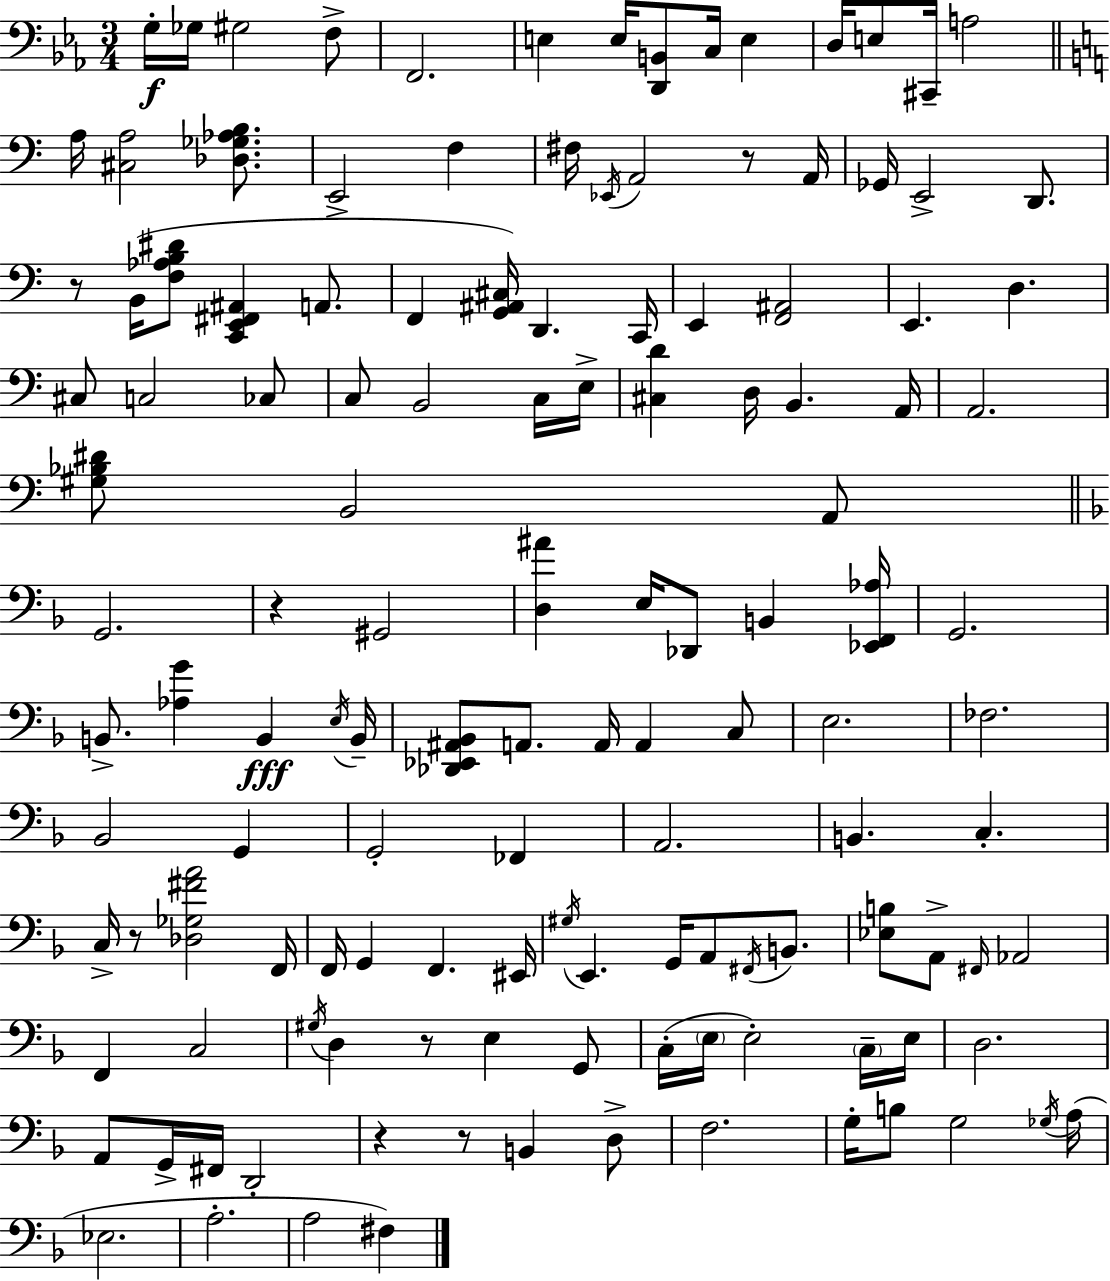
X:1
T:
M:3/4
L:1/8
K:Eb clef=bass
!f!.G,/2 _G,/2 ^G,4 !accent!F, | F,,6 | =E,2 =E,/2 [D,,=B,,] C,/2 =E,2 | D,/2 =E, !tenuto!^C,,/2 =A,4 ||
K:Am clef=bass
A,/2 [^C,A,]4 [_D,_G,_A,B,]3/2 | !accent!E,,4 F,2 | ^F,/2 {/_E,,/2} A,,4 z A,,/2 | _G,,/2 !accent!E,,4 D,,3/2 |
z (B,,/2 [F,_A,B,^D] [C,,E,,^F,,^A,,]2 =A,,3/2 | F,,2 [G,,^A,,^C,]/2) D,,3 =C,,/2 | E,,2 [F,,^A,,]4 | E,,3 D,3 |
^C, =C,4 _C, | C, B,,4 C,/2 !accent!E,/2 | [^C,D]2 D,/2 B,,3 A,,/2 | A,,6 |
[^G,_B,^D] =B,,4 A,, ||
K:Dm clef=bass
G,,6 | z2 ^G,,4 | [D,^A]2 E,/2 _D,, =B,,2 [_E,,F,,_A,]/2 | G,,6 |
!accent!=B,,3/2 [_A,G]2 !fff!=B,,2 {/E,/2} !tenuto!=B,,/2 | [_D,,_E,,^A,,B,,] =A,,3/2 =A,,/2 =A,,2 C, | E,6 | _F,6 |
B,,4 G,,2 | .G,,4 _F,,2 | A,,6 | =B,,3 .C,3 |
!accent!C,/2 z [_D,_G,^FA]4 =F,,/2 | F,,/2 G,,2 F,,3 ^E,,/2 | {/^G,/2} E,,3 =G,,/2 A,, {/^F,,/2} =B,,3/2 | [_E,=B,] !accent!A,, {^F,,/2} _A,,4 |
F,,2 C,4 | {/^G,/2} D,2 z E,2 =G,, | (.C,/2 E,/2 .E,4) !tenuto!C,/2 E,/2 | D,6 |
A,, !accent!G,,/2 ^F,,/2 .D,,4 | z2 z =B,,2 !accent!D, | F,6 | .G,/2 =B, G,4 {/_G,/2} (A,/2 |
_E,6 | .A,6 | A,4 ^F,2) |]